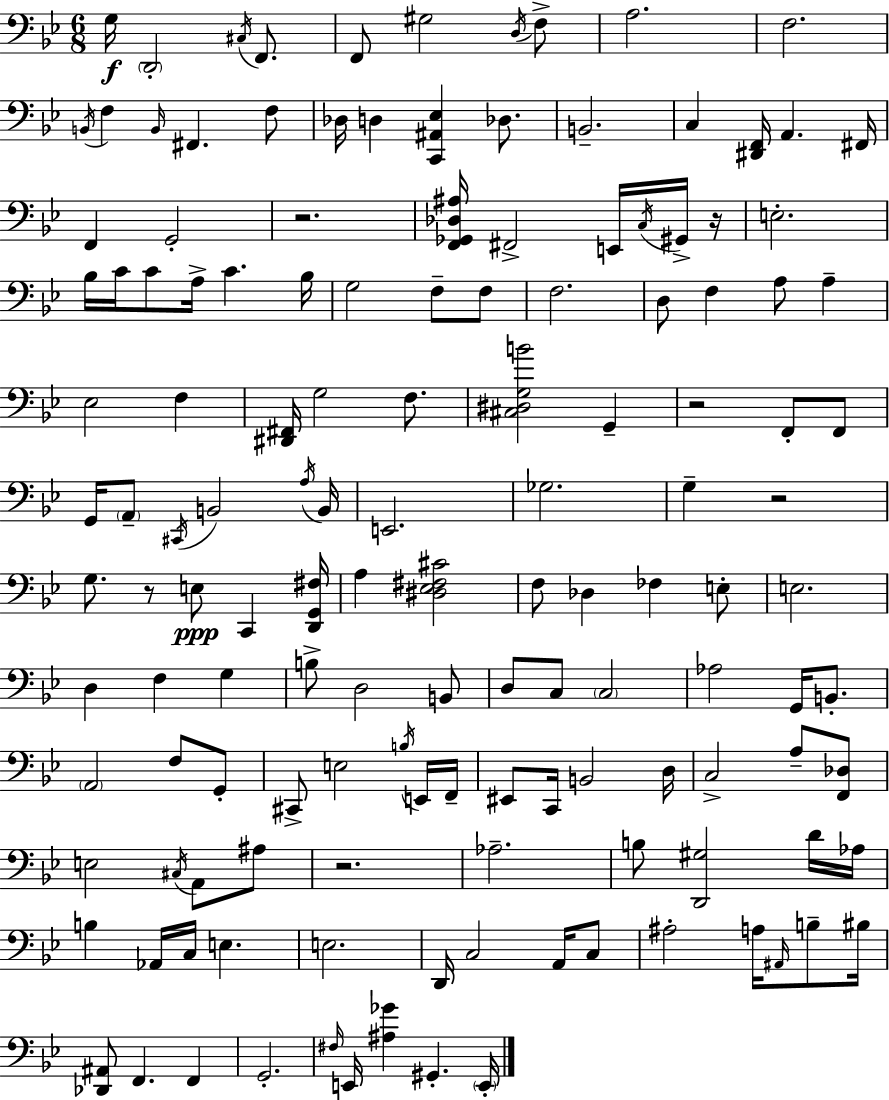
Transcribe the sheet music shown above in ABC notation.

X:1
T:
M:6/8
L:1/8
K:Bb clef=bass
!f!G,/2 .D,,4 {/^C,/2} F,,3/2 | F,, ^G,4 {/D,/2} !accent!F, | A,6 | F,6 |
{/=B,,/2} F,2 {=B,,/2} ^F,,3 =F, | _D,/2 =D,2 [C,,^A,,E,]2 _D,3/2 | !tenuto!=B,,6 | C,2 [^D,,F,,]/2 A,,3 ^F,,/2 |
F,,2 .G,,4 | z6 | [F,,_G,,_D,^A,]/2 !accent!^F,,4 =E,,/2 {/C,/2} !accent!^G,,/2 z/2 | .=E,6 |
B,/2 C/2 C !accent!A,/2 C3 B,/2 | G,4 !tenuto!F, F, | F,6 | D, F,2 A, !tenuto!A,2 |
E,4 F,2 | [^D,,^F,,]/2 G,4 =F,3/2 | [^C,^D,G,=B]4 !tenuto!G,,2 | z4 .F,, F,, |
G,,/2 !tenuto!A,, {/^C,,/2} =B,,4 {/A,/2} =B,,/2 | =E,,6 | _G,6 | !tenuto!G,2 z4 |
G,3/2 z !ppp!=E, C,,2 [D,,G,,^F,]/2 | A,2 [^D,E,^F,^C]4 | F, _D,2 _F,2 .=E, | =E,6 |
D,2 F,2 G,2 | !accent!=B, D,4 =B,, | D, C, C,4 | _A,4 G,,/2 .=B,,3/2 |
A,,4 F, .G,, | !accent!^C,, =E,4 {/=B,/2} =E,,/2 !tenuto!F,,/2 | ^E,, C,,/2 =B,,4 D,/2 | !accent!C,4 !tenuto!A, [F,,_D,] |
=E,4 {/^C,/2} A,, ^A, | z6 | !tenuto!_A,6 | =B, [D,,^G,]4 D/2 _A,/2 |
=B,2 _A,,/2 C,/2 =E,3 | =E,6 | D,,/2 C,4 A,,/2 C, | .^A,4 =A,/2 {^A,,/2} !tenuto!=B, ^B,/2 |
[_D,,^A,,] F,,3 F,,2 | .G,,6 | {^F,/2} =E,,/2 [^A,_G]2 .^G,,3 .=E,,/2 |]